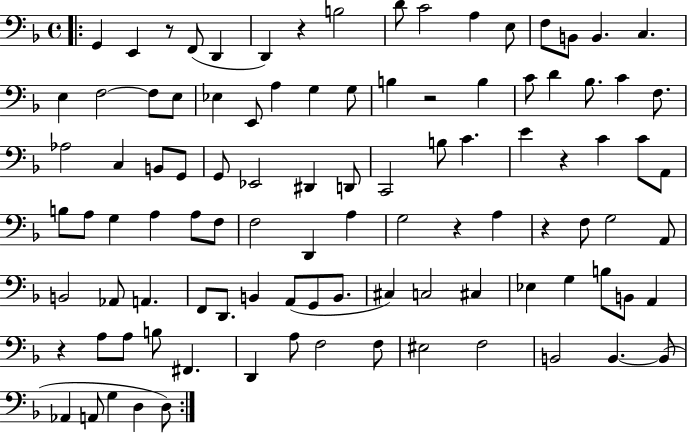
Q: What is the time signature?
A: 4/4